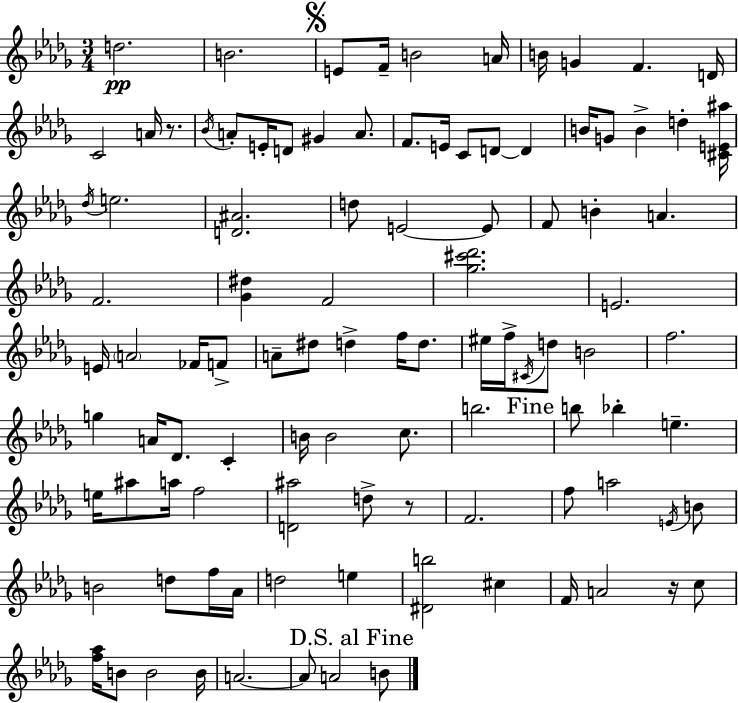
D5/h. B4/h. E4/e F4/s B4/h A4/s B4/s G4/q F4/q. D4/s C4/h A4/s R/e. {Bb4/s} A4/e E4/s D4/e G#4/q A4/e. F4/e. E4/s C4/e D4/e D4/q B4/s G4/e B4/q D5/q [C#4,E4,A#5]/s {Db5/s} E5/h. [D4,A#4]/h. D5/e E4/h E4/e F4/e B4/q A4/q. F4/h. [Gb4,D#5]/q F4/h [Gb5,C#6,Db6]/h. E4/h. E4/s A4/h Fb4/s F4/e A4/e D#5/e D5/q F5/s D5/e. E#5/s F5/s {C#4/s} D5/e B4/h F5/h. G5/q A4/s Db4/e. C4/q B4/s B4/h C5/e. B5/h. B5/e Bb5/q E5/q. E5/s A#5/e A5/s F5/h [D4,A#5]/h D5/e R/e F4/h. F5/e A5/h {E4/s} B4/e B4/h D5/e F5/s Ab4/s D5/h E5/q [D#4,B5]/h C#5/q F4/s A4/h R/s C5/e [F5,Ab5]/s B4/e B4/h B4/s A4/h. A4/e A4/h B4/e